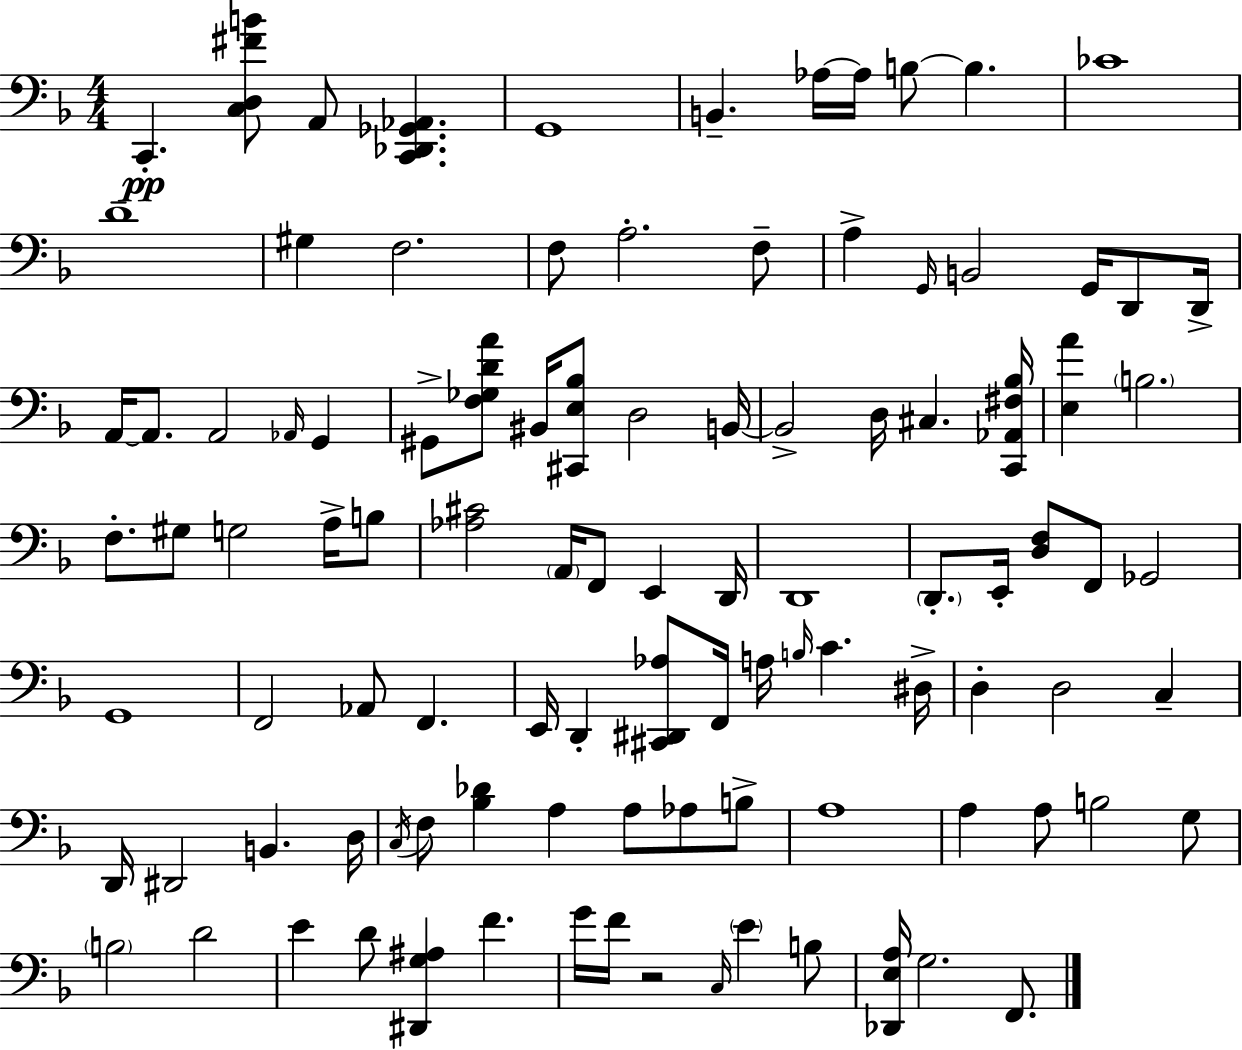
{
  \clef bass
  \numericTimeSignature
  \time 4/4
  \key d \minor
  c,4.-.\pp <c d fis' b'>8 a,8 <c, des, ges, aes,>4. | g,1 | b,4.-- aes16~ aes16 b8~ b4. | ces'1 | \break d'1-- | gis4 f2. | f8 a2.-. f8-- | a4-> \grace { g,16 } b,2 g,16 d,8 d,16-> | \break a,16~ a,8. a,2 \grace { aes,16 } g,4 | gis,8-> <f ges d' a'>8 bis,16 <cis, e bes>8 d2 b,16~ | b,2-> d16 cis4. <c, aes, fis bes>16 | <e a'>4 \parenthesize b2. | \break f8.-. gis8 g2 a16-> b8 | <aes cis'>2 \parenthesize a,16 f,8 e,4 d,16 | d,1 | \parenthesize d,8.-. e,16-. <d f>8 f,8 ges,2 | \break g,1 | f,2 aes,8 f,4. | e,16 d,4-. <cis, dis, aes>8 f,16 a16 \grace { b16 } c'4. dis16-> | d4-. d2 c4-- | \break d,16 dis,2 b,4. d16 | \acciaccatura { c16 } f8 <bes des'>4 a4 a8 aes8 b8-> | a1 | a4 a8 b2 g8 | \break \parenthesize b2 d'2 | e'4 d'8 <dis, g ais>4 f'4. | g'16 f'16 r2 \grace { c16 } \parenthesize e'4 b8 | <des, e a>16 g2. f,8. | \break \bar "|."
}